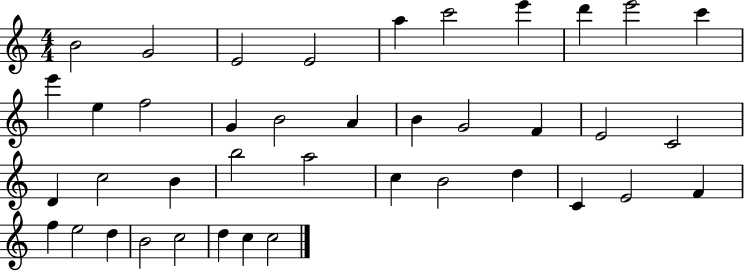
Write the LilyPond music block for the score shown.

{
  \clef treble
  \numericTimeSignature
  \time 4/4
  \key c \major
  b'2 g'2 | e'2 e'2 | a''4 c'''2 e'''4 | d'''4 e'''2 c'''4 | \break e'''4 e''4 f''2 | g'4 b'2 a'4 | b'4 g'2 f'4 | e'2 c'2 | \break d'4 c''2 b'4 | b''2 a''2 | c''4 b'2 d''4 | c'4 e'2 f'4 | \break f''4 e''2 d''4 | b'2 c''2 | d''4 c''4 c''2 | \bar "|."
}